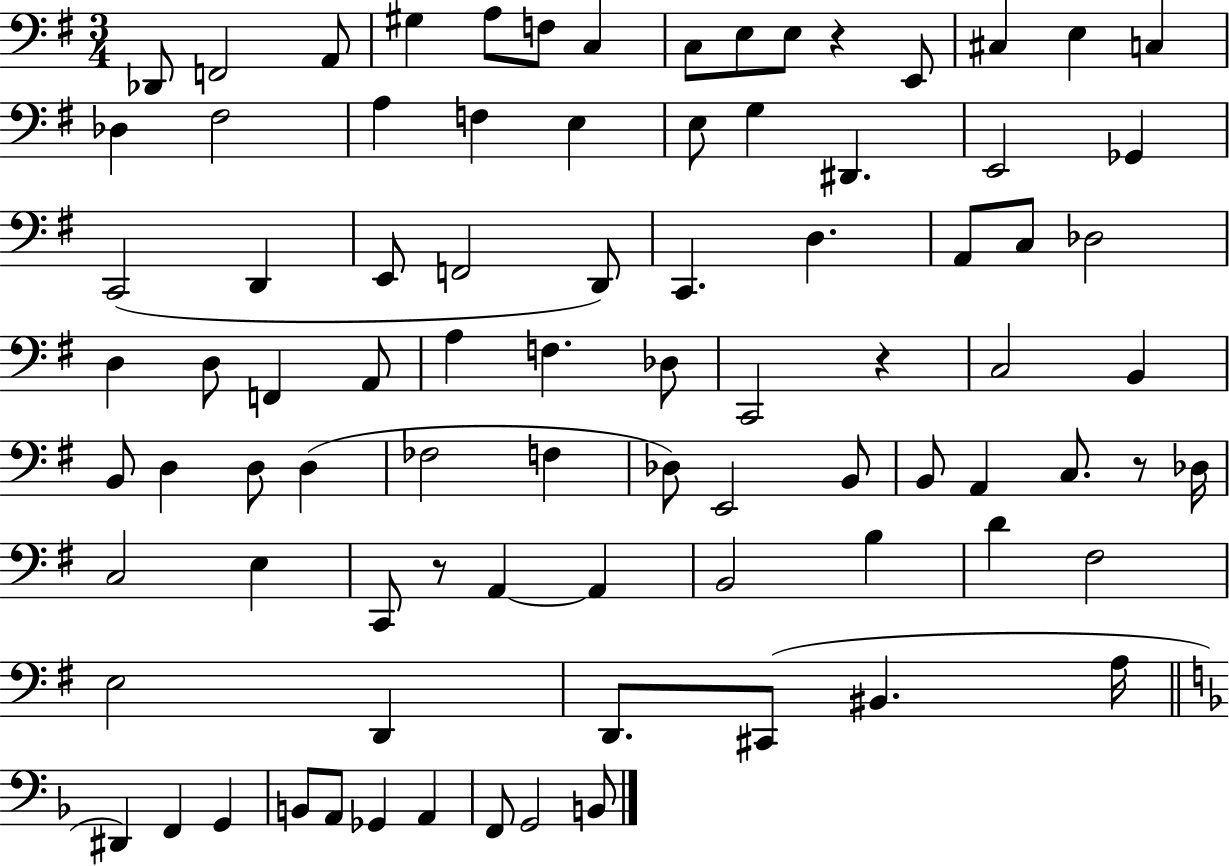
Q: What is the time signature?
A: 3/4